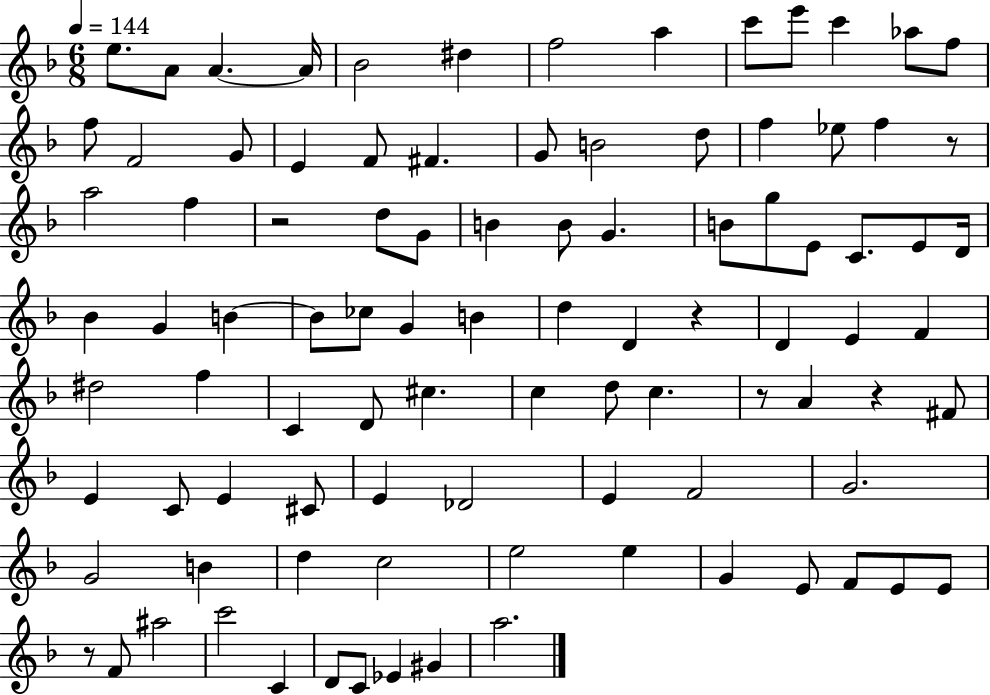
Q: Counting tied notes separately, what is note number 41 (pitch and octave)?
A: B4